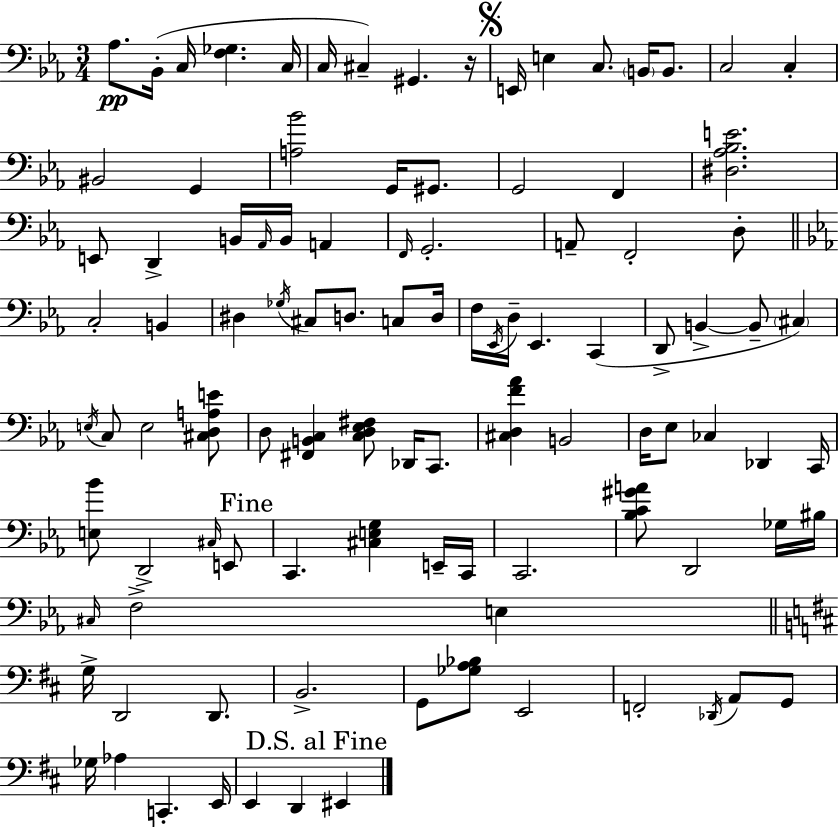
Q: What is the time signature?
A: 3/4